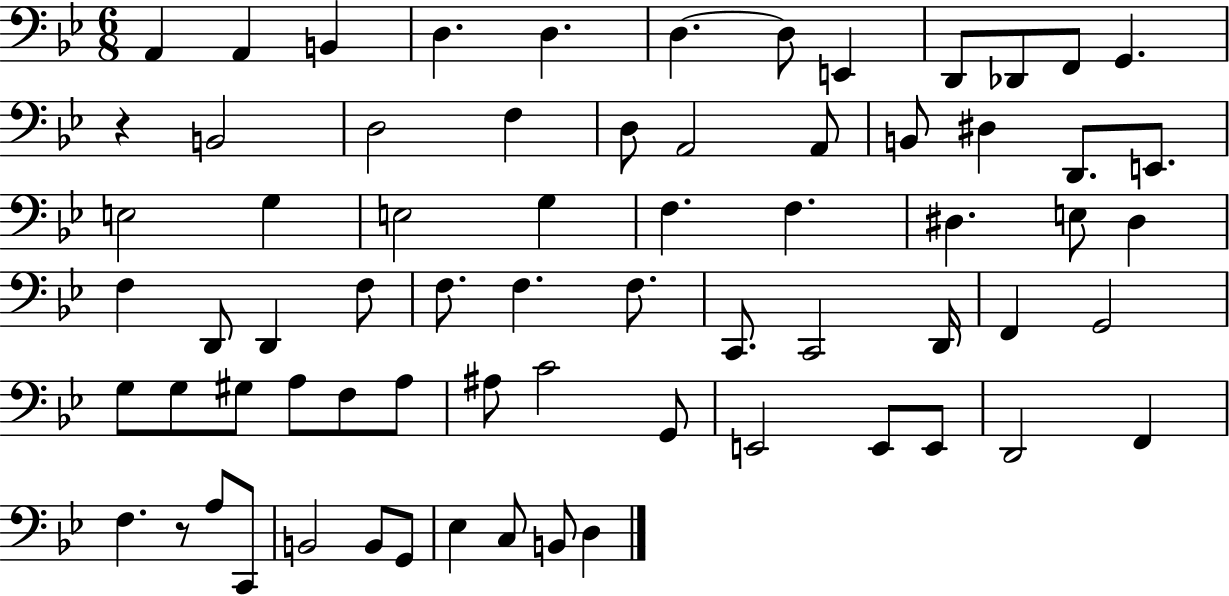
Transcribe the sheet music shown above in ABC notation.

X:1
T:
M:6/8
L:1/8
K:Bb clef=bass
A,,2 A,,2 =B,,2 | D,3 D,3 | D,3- D, =E,,2 | D,, _D,, F,, G,,3 |
z2 =B,,4 | D,4 F,2 | D, A,,4 A,, | =B,, ^D,2 =D,,3/2 =E,,3/2 |
=E,4 G,2 | =E,4 G,2 | F,3 F,3 | ^D,3 =E, ^D,2 |
F,2 D,, D,,2 F, | F,3/2 F,3 F,3/2 | C,,3/2 C,,4 D,,/2 | F,,2 G,,4 |
G, G, ^G, A, F, A, | ^A, C4 G,, | =E,,4 =E,, =E,, | D,,4 F,,2 |
F,3 z A, C,, | =B,,4 =B,, G,, | E,2 C, =B,, D,2 |]